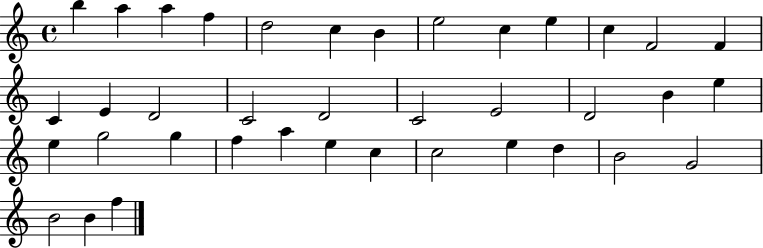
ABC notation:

X:1
T:
M:C
L:1/8
K:C
b2 a2 a2 f2 | d4 c2 B2 | e4 c2 e2 | c2 F4 F2 |
C2 E2 D4 | C4 D4 | C4 E4 | D4 B2 e2 |
e2 g4 g2 | f2 a2 e2 c2 | c4 e2 d2 | B4 G4 |
B4 B2 f2 |]